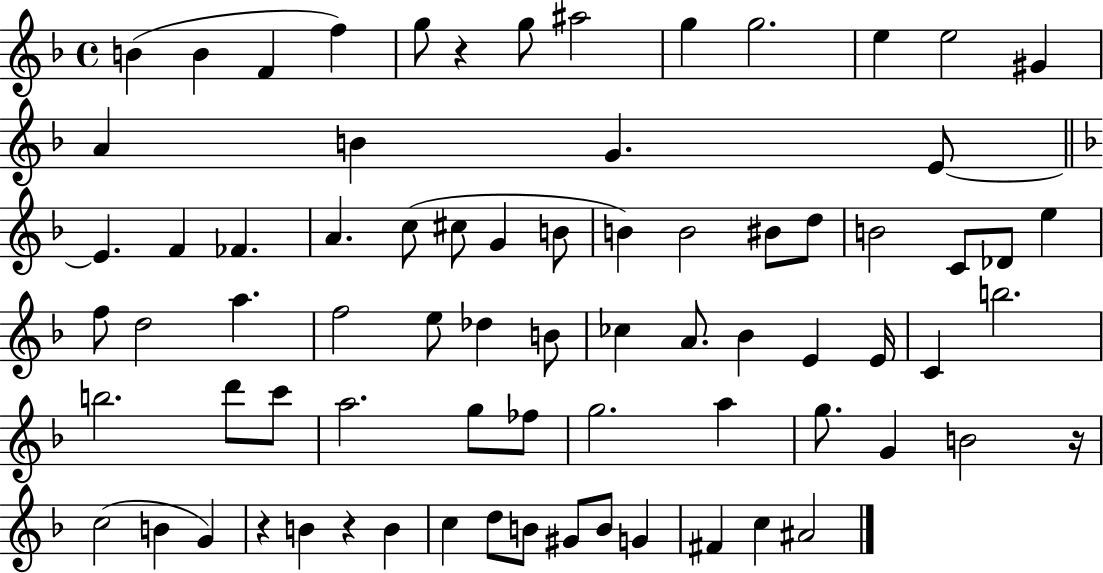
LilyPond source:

{
  \clef treble
  \time 4/4
  \defaultTimeSignature
  \key f \major
  b'4( b'4 f'4 f''4) | g''8 r4 g''8 ais''2 | g''4 g''2. | e''4 e''2 gis'4 | \break a'4 b'4 g'4. e'8~ | \bar "||" \break \key d \minor e'4. f'4 fes'4. | a'4. c''8( cis''8 g'4 b'8 | b'4) b'2 bis'8 d''8 | b'2 c'8 des'8 e''4 | \break f''8 d''2 a''4. | f''2 e''8 des''4 b'8 | ces''4 a'8. bes'4 e'4 e'16 | c'4 b''2. | \break b''2. d'''8 c'''8 | a''2. g''8 fes''8 | g''2. a''4 | g''8. g'4 b'2 r16 | \break c''2( b'4 g'4) | r4 b'4 r4 b'4 | c''4 d''8 b'8 gis'8 b'8 g'4 | fis'4 c''4 ais'2 | \break \bar "|."
}